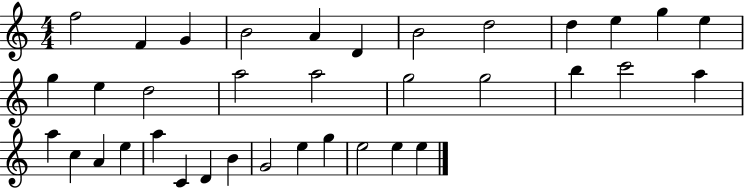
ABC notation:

X:1
T:
M:4/4
L:1/8
K:C
f4 F2 G2 | B4 A2 D2 | B4 d4 | d2 e2 g2 e2 |
g2 e2 d4 | a4 a4 | g4 g4 | b2 c'4 a2 |
a2 c2 A2 e2 | a2 C2 D2 B2 | G4 e2 g2 | e4 e2 e2 |]